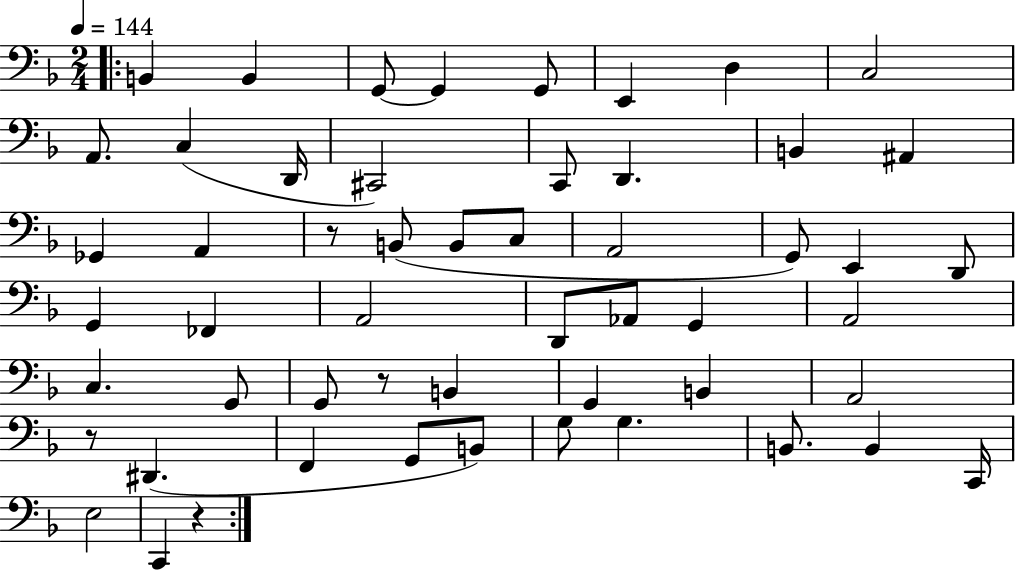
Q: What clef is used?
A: bass